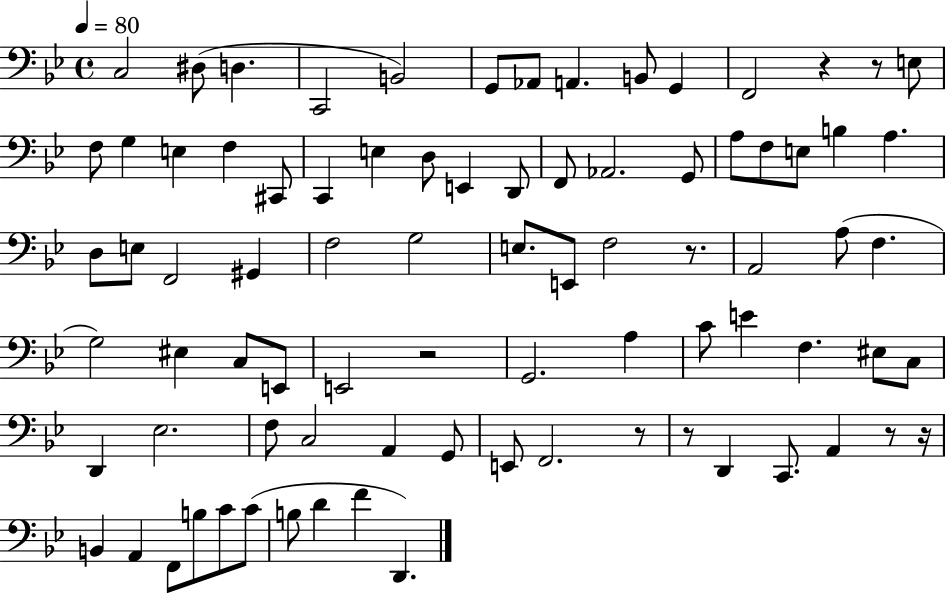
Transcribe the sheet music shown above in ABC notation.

X:1
T:
M:C
L:1/8
Q:1/4=80
K:Bb clef=bass
C,4 (^D, =D,3 | C,,4 =B,,4) | G,, _A,, =A,,3 =B,, G,,2 | F,,4 z2 z =E, |
F, G,2 =E,2 F,2 ^C,, | C,,2 =E,2 D, =E,,2 D,, | F,, _A,,6 G,, | A, F, =E, =B,2 A,3 |
D, =E, F,,4 ^G,,2 | F,4 G,4 | =E,3/2 =E,, F,4 z3/2 | A,,4 (A, F,3 |
G,4) ^E,2 C, =E,, | =E,,4 z4 | G,,6 A,2 | C =E2 F,3 ^E, C, |
D,,2 E,6 | F, C,4 A,,2 G,, | =E,, F,,6 z | z D,,2 C,,3/2 A,,2 z z/2 |
=B,,2 A,,2 F,, =B, C (C | =B, D2 F2 D,,3) |]